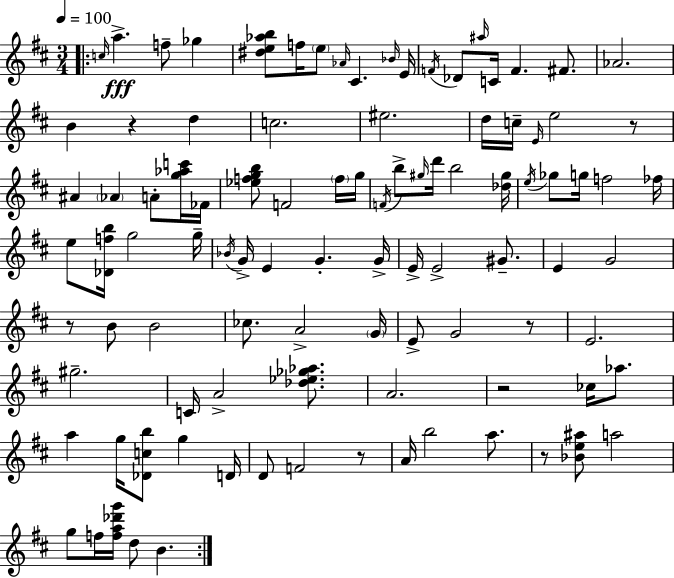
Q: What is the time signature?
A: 3/4